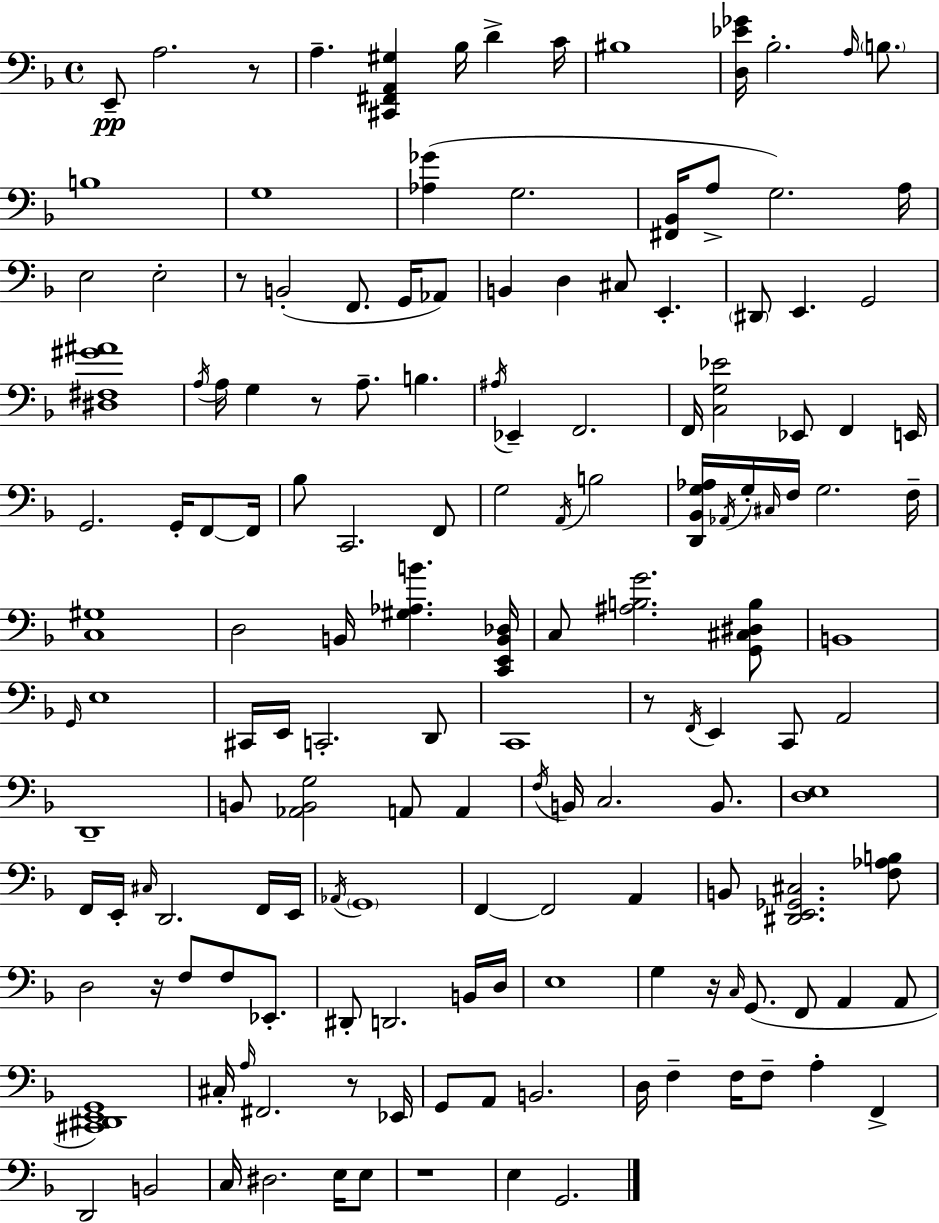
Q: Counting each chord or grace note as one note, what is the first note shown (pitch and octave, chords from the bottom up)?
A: E2